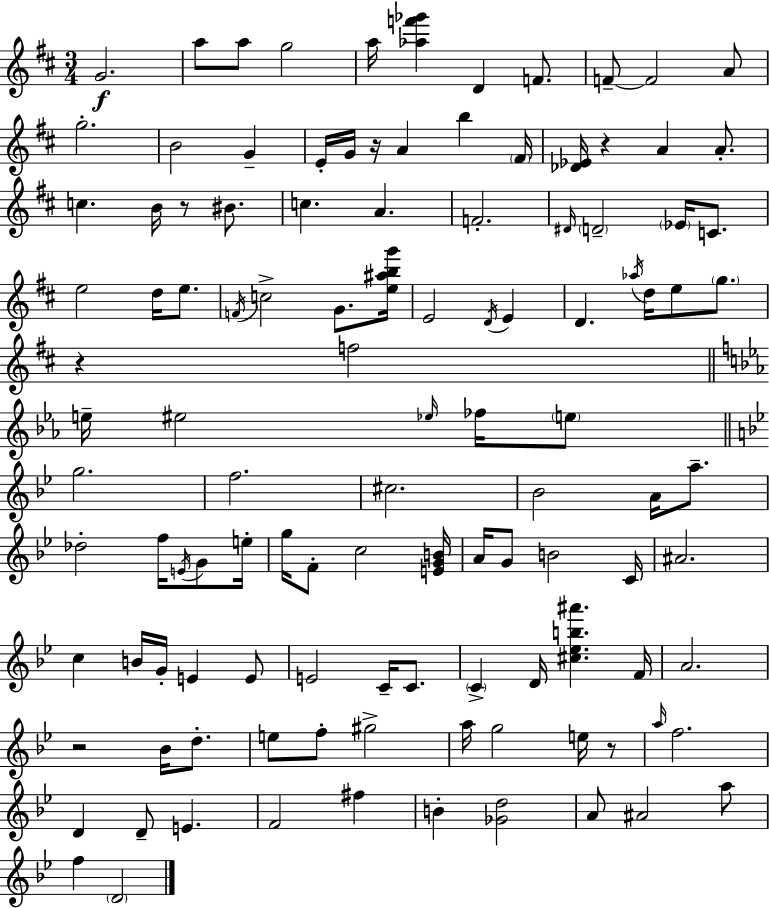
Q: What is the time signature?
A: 3/4